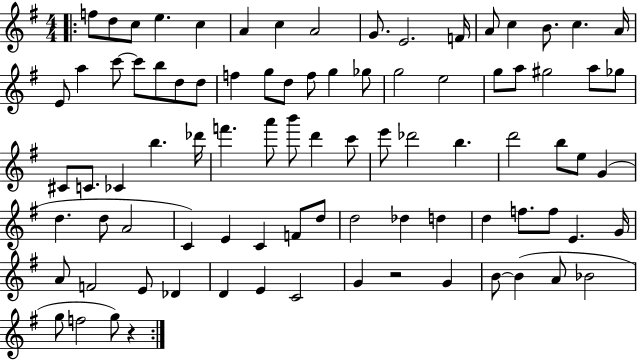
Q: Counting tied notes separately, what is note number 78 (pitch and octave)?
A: G4